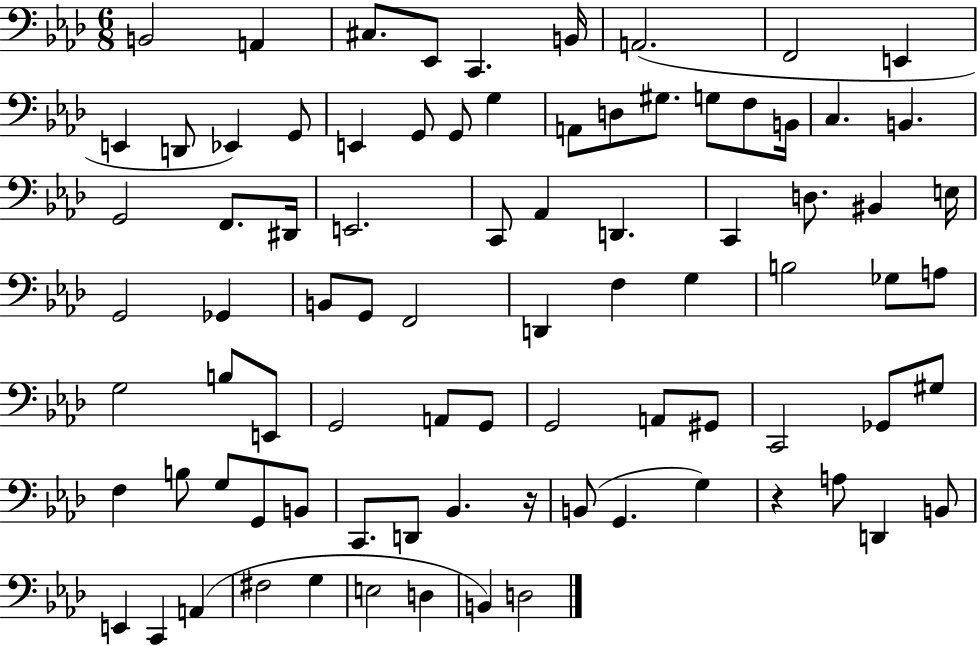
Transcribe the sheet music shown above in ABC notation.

X:1
T:
M:6/8
L:1/8
K:Ab clef=bass
=B,,4 =A,,2 | ^C,3/2 E,, =C,,3 =B,,/2 | (=A,,6 | F,,4 =E,,2 |
=E,,2 =D,, _E,,2) G,, | =E,,2 G,, G,, G,2 | =A,, =D, ^G,3/2 =G, F, =B,,/2 | C,3 =B,,3 |
G,,4 F,,3/2 ^D,,/2 | =E,,6 | C,, A,,2 =D,,3 | C,,2 =D,3/2 ^B,,2 =E,/2 |
G,,4 _G,,2 | =B,, G,, F,,4 | =D,,2 F,2 G,2 | =B,4 _G, =A, |
G,4 =B, =E,, | G,,4 =A,, G,, | G,,4 =A,, ^G,, | C,,4 _G,, ^G, |
F,2 =B, G, G,, =B,, | C,,3/2 =D,, B,,3 z/2 | (=B,, G,,3 G,2) | z2 =A, =D,,2 =B,, |
=E,,2 C,,2 (=A,,2 | ^F,4 G,2 | =E,4 =D,2 | =B,,2) =D,4 |]